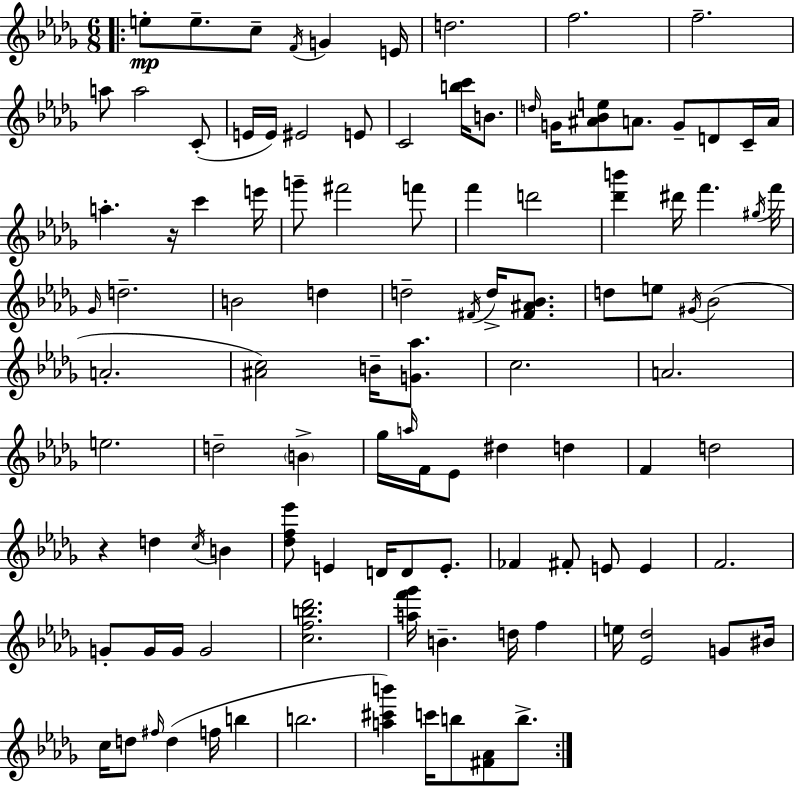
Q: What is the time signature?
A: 6/8